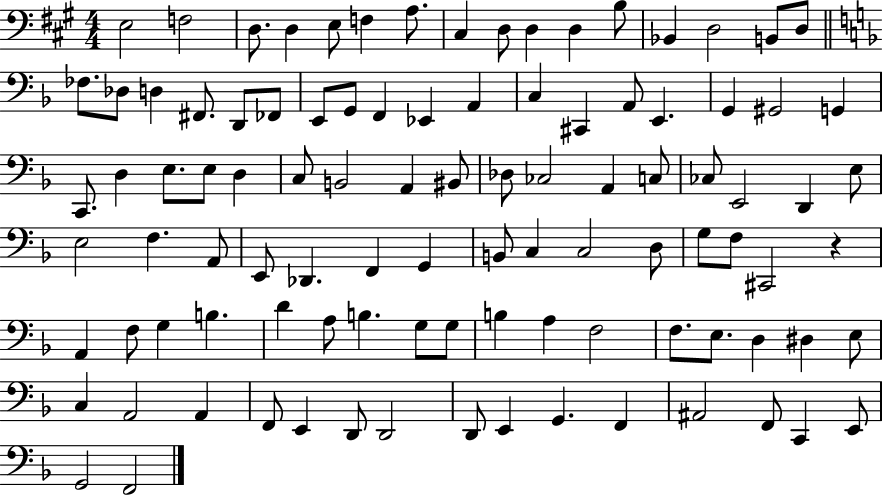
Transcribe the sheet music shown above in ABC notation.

X:1
T:
M:4/4
L:1/8
K:A clef=bass
E,4 =F,4 | D,3/2 D,2 E, =F,2 A,3/2 | C,2 D, D,2 D,2 B, | _B,,2 D,4 =B,, D, ||
K:Dm clef=bass
_F,3/2 _D, =D,2 ^F,,3/2 =D,, _F,, | E,, G,, F,,2 _E,,2 A,,2 | C,2 ^C,,2 A,, E,,3 | G,,2 ^G,,4 =G,,2 |
C,,3/2 D,2 E,3/2 E, D,2 | C, =B,,4 A,,2 ^B,, | _D, _C,4 A,,2 =C, | _C, E,,4 D,,2 E, |
E,4 F,3 A,, | E,, _D,,3 F,,2 G,,2 | =B,, C,2 C,4 D, | G, F, ^C,,4 z2 |
A,,2 F, G,2 =B,3 | D2 A, =B,3 G, G, | =B,2 A,2 F,4 | F,3/2 E,3/2 D,2 ^D,2 E, |
C,2 A,,4 A,,2 | F,, E,,2 D,, D,,4 | D,, E,,2 G,,3 F,,2 | ^A,,4 F,, C,,2 E,, |
G,,4 F,,4 |]